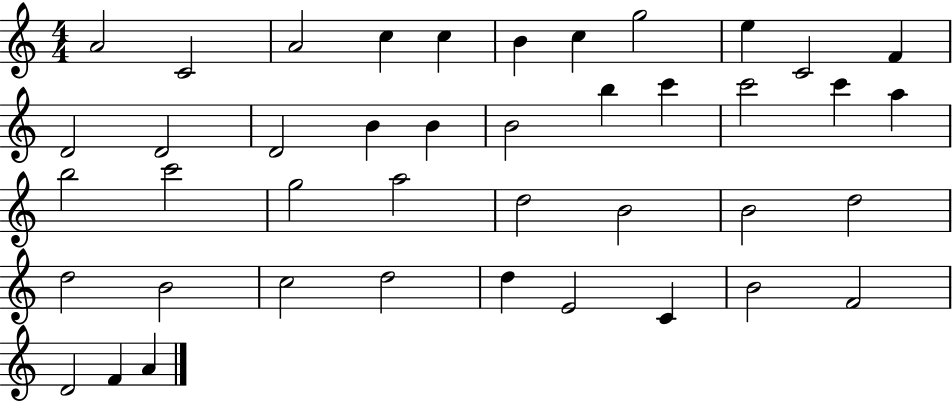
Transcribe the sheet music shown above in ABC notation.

X:1
T:
M:4/4
L:1/8
K:C
A4 C4 | A4 c2 c2 | B2 c2 g4 | e2 C4 F2 |
D4 D4 | D4 B2 B2 | B4 b2 c'2 | c'4 c'2 a2 |
b4 c'4 | g4 a4 | d4 B4 | B4 d4 |
d4 B4 | c4 d4 | d2 E4 C2 | B4 F4 |
D4 F2 A2 |]